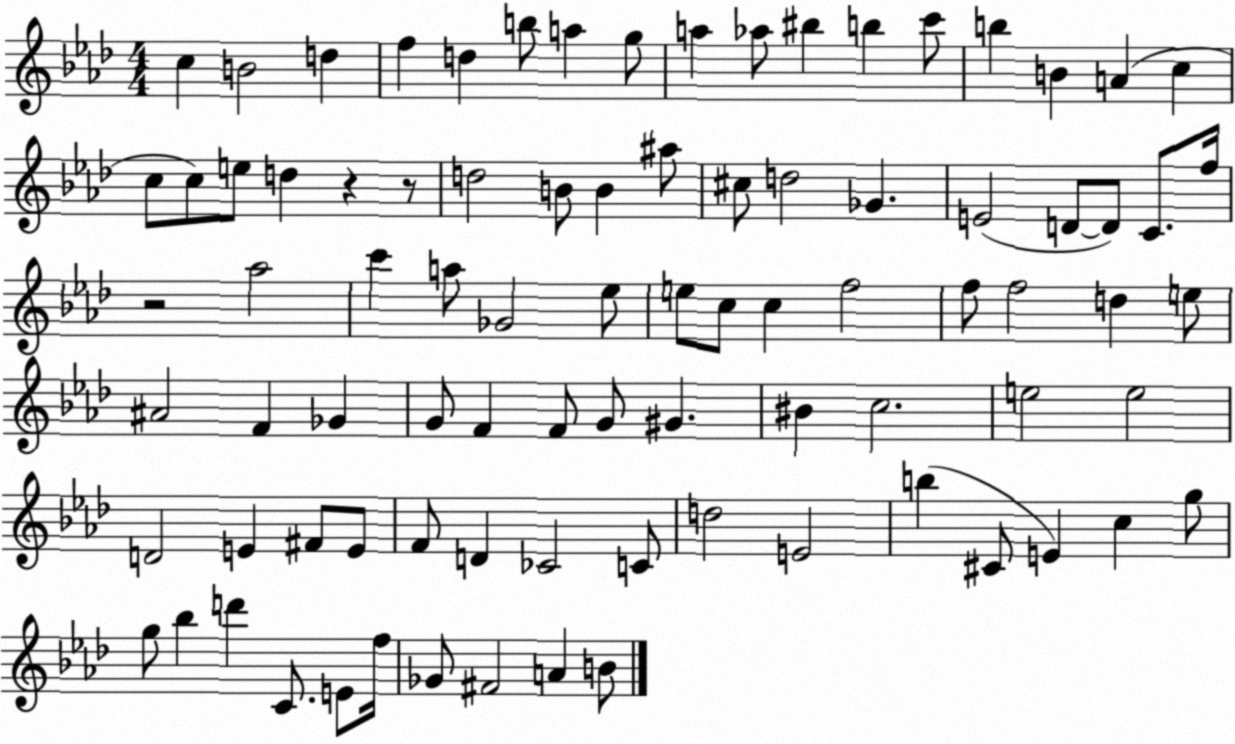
X:1
T:
M:4/4
L:1/8
K:Ab
c2 =B4 =d2 | f2 =d2 =b =a2 g | =a2 _a ^b2 =b2 c' | =b2 =B2 (=A2 c2 |
c c) =e =d2 z2 z | =d4 =B =B2 ^a | ^c =d4 _G3 | (=E4 =D- =D) C3/2 f/2 |
z4 a4 | c'2 =a _G4 e | =e c c2 f4 | f f4 =d2 =e |
^A4 F2 _G2 | G F2 F G ^G3 | ^B2 c6 | =e4 =e4 |
=D4 =E2 ^F =E | F =D2 _C4 =C | =d4 =E4 | (=b2 ^C =E2) =c2 g |
g b2 =d'2 C3/2 =E f/2 | _G ^F4 =A2 =B |]